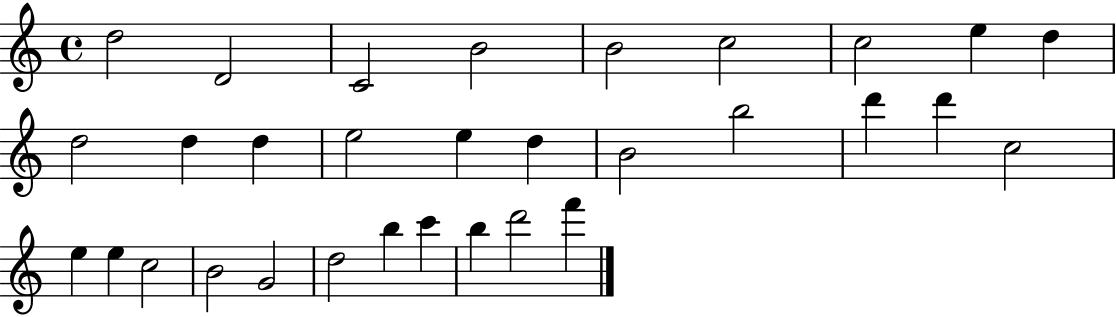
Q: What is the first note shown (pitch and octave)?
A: D5